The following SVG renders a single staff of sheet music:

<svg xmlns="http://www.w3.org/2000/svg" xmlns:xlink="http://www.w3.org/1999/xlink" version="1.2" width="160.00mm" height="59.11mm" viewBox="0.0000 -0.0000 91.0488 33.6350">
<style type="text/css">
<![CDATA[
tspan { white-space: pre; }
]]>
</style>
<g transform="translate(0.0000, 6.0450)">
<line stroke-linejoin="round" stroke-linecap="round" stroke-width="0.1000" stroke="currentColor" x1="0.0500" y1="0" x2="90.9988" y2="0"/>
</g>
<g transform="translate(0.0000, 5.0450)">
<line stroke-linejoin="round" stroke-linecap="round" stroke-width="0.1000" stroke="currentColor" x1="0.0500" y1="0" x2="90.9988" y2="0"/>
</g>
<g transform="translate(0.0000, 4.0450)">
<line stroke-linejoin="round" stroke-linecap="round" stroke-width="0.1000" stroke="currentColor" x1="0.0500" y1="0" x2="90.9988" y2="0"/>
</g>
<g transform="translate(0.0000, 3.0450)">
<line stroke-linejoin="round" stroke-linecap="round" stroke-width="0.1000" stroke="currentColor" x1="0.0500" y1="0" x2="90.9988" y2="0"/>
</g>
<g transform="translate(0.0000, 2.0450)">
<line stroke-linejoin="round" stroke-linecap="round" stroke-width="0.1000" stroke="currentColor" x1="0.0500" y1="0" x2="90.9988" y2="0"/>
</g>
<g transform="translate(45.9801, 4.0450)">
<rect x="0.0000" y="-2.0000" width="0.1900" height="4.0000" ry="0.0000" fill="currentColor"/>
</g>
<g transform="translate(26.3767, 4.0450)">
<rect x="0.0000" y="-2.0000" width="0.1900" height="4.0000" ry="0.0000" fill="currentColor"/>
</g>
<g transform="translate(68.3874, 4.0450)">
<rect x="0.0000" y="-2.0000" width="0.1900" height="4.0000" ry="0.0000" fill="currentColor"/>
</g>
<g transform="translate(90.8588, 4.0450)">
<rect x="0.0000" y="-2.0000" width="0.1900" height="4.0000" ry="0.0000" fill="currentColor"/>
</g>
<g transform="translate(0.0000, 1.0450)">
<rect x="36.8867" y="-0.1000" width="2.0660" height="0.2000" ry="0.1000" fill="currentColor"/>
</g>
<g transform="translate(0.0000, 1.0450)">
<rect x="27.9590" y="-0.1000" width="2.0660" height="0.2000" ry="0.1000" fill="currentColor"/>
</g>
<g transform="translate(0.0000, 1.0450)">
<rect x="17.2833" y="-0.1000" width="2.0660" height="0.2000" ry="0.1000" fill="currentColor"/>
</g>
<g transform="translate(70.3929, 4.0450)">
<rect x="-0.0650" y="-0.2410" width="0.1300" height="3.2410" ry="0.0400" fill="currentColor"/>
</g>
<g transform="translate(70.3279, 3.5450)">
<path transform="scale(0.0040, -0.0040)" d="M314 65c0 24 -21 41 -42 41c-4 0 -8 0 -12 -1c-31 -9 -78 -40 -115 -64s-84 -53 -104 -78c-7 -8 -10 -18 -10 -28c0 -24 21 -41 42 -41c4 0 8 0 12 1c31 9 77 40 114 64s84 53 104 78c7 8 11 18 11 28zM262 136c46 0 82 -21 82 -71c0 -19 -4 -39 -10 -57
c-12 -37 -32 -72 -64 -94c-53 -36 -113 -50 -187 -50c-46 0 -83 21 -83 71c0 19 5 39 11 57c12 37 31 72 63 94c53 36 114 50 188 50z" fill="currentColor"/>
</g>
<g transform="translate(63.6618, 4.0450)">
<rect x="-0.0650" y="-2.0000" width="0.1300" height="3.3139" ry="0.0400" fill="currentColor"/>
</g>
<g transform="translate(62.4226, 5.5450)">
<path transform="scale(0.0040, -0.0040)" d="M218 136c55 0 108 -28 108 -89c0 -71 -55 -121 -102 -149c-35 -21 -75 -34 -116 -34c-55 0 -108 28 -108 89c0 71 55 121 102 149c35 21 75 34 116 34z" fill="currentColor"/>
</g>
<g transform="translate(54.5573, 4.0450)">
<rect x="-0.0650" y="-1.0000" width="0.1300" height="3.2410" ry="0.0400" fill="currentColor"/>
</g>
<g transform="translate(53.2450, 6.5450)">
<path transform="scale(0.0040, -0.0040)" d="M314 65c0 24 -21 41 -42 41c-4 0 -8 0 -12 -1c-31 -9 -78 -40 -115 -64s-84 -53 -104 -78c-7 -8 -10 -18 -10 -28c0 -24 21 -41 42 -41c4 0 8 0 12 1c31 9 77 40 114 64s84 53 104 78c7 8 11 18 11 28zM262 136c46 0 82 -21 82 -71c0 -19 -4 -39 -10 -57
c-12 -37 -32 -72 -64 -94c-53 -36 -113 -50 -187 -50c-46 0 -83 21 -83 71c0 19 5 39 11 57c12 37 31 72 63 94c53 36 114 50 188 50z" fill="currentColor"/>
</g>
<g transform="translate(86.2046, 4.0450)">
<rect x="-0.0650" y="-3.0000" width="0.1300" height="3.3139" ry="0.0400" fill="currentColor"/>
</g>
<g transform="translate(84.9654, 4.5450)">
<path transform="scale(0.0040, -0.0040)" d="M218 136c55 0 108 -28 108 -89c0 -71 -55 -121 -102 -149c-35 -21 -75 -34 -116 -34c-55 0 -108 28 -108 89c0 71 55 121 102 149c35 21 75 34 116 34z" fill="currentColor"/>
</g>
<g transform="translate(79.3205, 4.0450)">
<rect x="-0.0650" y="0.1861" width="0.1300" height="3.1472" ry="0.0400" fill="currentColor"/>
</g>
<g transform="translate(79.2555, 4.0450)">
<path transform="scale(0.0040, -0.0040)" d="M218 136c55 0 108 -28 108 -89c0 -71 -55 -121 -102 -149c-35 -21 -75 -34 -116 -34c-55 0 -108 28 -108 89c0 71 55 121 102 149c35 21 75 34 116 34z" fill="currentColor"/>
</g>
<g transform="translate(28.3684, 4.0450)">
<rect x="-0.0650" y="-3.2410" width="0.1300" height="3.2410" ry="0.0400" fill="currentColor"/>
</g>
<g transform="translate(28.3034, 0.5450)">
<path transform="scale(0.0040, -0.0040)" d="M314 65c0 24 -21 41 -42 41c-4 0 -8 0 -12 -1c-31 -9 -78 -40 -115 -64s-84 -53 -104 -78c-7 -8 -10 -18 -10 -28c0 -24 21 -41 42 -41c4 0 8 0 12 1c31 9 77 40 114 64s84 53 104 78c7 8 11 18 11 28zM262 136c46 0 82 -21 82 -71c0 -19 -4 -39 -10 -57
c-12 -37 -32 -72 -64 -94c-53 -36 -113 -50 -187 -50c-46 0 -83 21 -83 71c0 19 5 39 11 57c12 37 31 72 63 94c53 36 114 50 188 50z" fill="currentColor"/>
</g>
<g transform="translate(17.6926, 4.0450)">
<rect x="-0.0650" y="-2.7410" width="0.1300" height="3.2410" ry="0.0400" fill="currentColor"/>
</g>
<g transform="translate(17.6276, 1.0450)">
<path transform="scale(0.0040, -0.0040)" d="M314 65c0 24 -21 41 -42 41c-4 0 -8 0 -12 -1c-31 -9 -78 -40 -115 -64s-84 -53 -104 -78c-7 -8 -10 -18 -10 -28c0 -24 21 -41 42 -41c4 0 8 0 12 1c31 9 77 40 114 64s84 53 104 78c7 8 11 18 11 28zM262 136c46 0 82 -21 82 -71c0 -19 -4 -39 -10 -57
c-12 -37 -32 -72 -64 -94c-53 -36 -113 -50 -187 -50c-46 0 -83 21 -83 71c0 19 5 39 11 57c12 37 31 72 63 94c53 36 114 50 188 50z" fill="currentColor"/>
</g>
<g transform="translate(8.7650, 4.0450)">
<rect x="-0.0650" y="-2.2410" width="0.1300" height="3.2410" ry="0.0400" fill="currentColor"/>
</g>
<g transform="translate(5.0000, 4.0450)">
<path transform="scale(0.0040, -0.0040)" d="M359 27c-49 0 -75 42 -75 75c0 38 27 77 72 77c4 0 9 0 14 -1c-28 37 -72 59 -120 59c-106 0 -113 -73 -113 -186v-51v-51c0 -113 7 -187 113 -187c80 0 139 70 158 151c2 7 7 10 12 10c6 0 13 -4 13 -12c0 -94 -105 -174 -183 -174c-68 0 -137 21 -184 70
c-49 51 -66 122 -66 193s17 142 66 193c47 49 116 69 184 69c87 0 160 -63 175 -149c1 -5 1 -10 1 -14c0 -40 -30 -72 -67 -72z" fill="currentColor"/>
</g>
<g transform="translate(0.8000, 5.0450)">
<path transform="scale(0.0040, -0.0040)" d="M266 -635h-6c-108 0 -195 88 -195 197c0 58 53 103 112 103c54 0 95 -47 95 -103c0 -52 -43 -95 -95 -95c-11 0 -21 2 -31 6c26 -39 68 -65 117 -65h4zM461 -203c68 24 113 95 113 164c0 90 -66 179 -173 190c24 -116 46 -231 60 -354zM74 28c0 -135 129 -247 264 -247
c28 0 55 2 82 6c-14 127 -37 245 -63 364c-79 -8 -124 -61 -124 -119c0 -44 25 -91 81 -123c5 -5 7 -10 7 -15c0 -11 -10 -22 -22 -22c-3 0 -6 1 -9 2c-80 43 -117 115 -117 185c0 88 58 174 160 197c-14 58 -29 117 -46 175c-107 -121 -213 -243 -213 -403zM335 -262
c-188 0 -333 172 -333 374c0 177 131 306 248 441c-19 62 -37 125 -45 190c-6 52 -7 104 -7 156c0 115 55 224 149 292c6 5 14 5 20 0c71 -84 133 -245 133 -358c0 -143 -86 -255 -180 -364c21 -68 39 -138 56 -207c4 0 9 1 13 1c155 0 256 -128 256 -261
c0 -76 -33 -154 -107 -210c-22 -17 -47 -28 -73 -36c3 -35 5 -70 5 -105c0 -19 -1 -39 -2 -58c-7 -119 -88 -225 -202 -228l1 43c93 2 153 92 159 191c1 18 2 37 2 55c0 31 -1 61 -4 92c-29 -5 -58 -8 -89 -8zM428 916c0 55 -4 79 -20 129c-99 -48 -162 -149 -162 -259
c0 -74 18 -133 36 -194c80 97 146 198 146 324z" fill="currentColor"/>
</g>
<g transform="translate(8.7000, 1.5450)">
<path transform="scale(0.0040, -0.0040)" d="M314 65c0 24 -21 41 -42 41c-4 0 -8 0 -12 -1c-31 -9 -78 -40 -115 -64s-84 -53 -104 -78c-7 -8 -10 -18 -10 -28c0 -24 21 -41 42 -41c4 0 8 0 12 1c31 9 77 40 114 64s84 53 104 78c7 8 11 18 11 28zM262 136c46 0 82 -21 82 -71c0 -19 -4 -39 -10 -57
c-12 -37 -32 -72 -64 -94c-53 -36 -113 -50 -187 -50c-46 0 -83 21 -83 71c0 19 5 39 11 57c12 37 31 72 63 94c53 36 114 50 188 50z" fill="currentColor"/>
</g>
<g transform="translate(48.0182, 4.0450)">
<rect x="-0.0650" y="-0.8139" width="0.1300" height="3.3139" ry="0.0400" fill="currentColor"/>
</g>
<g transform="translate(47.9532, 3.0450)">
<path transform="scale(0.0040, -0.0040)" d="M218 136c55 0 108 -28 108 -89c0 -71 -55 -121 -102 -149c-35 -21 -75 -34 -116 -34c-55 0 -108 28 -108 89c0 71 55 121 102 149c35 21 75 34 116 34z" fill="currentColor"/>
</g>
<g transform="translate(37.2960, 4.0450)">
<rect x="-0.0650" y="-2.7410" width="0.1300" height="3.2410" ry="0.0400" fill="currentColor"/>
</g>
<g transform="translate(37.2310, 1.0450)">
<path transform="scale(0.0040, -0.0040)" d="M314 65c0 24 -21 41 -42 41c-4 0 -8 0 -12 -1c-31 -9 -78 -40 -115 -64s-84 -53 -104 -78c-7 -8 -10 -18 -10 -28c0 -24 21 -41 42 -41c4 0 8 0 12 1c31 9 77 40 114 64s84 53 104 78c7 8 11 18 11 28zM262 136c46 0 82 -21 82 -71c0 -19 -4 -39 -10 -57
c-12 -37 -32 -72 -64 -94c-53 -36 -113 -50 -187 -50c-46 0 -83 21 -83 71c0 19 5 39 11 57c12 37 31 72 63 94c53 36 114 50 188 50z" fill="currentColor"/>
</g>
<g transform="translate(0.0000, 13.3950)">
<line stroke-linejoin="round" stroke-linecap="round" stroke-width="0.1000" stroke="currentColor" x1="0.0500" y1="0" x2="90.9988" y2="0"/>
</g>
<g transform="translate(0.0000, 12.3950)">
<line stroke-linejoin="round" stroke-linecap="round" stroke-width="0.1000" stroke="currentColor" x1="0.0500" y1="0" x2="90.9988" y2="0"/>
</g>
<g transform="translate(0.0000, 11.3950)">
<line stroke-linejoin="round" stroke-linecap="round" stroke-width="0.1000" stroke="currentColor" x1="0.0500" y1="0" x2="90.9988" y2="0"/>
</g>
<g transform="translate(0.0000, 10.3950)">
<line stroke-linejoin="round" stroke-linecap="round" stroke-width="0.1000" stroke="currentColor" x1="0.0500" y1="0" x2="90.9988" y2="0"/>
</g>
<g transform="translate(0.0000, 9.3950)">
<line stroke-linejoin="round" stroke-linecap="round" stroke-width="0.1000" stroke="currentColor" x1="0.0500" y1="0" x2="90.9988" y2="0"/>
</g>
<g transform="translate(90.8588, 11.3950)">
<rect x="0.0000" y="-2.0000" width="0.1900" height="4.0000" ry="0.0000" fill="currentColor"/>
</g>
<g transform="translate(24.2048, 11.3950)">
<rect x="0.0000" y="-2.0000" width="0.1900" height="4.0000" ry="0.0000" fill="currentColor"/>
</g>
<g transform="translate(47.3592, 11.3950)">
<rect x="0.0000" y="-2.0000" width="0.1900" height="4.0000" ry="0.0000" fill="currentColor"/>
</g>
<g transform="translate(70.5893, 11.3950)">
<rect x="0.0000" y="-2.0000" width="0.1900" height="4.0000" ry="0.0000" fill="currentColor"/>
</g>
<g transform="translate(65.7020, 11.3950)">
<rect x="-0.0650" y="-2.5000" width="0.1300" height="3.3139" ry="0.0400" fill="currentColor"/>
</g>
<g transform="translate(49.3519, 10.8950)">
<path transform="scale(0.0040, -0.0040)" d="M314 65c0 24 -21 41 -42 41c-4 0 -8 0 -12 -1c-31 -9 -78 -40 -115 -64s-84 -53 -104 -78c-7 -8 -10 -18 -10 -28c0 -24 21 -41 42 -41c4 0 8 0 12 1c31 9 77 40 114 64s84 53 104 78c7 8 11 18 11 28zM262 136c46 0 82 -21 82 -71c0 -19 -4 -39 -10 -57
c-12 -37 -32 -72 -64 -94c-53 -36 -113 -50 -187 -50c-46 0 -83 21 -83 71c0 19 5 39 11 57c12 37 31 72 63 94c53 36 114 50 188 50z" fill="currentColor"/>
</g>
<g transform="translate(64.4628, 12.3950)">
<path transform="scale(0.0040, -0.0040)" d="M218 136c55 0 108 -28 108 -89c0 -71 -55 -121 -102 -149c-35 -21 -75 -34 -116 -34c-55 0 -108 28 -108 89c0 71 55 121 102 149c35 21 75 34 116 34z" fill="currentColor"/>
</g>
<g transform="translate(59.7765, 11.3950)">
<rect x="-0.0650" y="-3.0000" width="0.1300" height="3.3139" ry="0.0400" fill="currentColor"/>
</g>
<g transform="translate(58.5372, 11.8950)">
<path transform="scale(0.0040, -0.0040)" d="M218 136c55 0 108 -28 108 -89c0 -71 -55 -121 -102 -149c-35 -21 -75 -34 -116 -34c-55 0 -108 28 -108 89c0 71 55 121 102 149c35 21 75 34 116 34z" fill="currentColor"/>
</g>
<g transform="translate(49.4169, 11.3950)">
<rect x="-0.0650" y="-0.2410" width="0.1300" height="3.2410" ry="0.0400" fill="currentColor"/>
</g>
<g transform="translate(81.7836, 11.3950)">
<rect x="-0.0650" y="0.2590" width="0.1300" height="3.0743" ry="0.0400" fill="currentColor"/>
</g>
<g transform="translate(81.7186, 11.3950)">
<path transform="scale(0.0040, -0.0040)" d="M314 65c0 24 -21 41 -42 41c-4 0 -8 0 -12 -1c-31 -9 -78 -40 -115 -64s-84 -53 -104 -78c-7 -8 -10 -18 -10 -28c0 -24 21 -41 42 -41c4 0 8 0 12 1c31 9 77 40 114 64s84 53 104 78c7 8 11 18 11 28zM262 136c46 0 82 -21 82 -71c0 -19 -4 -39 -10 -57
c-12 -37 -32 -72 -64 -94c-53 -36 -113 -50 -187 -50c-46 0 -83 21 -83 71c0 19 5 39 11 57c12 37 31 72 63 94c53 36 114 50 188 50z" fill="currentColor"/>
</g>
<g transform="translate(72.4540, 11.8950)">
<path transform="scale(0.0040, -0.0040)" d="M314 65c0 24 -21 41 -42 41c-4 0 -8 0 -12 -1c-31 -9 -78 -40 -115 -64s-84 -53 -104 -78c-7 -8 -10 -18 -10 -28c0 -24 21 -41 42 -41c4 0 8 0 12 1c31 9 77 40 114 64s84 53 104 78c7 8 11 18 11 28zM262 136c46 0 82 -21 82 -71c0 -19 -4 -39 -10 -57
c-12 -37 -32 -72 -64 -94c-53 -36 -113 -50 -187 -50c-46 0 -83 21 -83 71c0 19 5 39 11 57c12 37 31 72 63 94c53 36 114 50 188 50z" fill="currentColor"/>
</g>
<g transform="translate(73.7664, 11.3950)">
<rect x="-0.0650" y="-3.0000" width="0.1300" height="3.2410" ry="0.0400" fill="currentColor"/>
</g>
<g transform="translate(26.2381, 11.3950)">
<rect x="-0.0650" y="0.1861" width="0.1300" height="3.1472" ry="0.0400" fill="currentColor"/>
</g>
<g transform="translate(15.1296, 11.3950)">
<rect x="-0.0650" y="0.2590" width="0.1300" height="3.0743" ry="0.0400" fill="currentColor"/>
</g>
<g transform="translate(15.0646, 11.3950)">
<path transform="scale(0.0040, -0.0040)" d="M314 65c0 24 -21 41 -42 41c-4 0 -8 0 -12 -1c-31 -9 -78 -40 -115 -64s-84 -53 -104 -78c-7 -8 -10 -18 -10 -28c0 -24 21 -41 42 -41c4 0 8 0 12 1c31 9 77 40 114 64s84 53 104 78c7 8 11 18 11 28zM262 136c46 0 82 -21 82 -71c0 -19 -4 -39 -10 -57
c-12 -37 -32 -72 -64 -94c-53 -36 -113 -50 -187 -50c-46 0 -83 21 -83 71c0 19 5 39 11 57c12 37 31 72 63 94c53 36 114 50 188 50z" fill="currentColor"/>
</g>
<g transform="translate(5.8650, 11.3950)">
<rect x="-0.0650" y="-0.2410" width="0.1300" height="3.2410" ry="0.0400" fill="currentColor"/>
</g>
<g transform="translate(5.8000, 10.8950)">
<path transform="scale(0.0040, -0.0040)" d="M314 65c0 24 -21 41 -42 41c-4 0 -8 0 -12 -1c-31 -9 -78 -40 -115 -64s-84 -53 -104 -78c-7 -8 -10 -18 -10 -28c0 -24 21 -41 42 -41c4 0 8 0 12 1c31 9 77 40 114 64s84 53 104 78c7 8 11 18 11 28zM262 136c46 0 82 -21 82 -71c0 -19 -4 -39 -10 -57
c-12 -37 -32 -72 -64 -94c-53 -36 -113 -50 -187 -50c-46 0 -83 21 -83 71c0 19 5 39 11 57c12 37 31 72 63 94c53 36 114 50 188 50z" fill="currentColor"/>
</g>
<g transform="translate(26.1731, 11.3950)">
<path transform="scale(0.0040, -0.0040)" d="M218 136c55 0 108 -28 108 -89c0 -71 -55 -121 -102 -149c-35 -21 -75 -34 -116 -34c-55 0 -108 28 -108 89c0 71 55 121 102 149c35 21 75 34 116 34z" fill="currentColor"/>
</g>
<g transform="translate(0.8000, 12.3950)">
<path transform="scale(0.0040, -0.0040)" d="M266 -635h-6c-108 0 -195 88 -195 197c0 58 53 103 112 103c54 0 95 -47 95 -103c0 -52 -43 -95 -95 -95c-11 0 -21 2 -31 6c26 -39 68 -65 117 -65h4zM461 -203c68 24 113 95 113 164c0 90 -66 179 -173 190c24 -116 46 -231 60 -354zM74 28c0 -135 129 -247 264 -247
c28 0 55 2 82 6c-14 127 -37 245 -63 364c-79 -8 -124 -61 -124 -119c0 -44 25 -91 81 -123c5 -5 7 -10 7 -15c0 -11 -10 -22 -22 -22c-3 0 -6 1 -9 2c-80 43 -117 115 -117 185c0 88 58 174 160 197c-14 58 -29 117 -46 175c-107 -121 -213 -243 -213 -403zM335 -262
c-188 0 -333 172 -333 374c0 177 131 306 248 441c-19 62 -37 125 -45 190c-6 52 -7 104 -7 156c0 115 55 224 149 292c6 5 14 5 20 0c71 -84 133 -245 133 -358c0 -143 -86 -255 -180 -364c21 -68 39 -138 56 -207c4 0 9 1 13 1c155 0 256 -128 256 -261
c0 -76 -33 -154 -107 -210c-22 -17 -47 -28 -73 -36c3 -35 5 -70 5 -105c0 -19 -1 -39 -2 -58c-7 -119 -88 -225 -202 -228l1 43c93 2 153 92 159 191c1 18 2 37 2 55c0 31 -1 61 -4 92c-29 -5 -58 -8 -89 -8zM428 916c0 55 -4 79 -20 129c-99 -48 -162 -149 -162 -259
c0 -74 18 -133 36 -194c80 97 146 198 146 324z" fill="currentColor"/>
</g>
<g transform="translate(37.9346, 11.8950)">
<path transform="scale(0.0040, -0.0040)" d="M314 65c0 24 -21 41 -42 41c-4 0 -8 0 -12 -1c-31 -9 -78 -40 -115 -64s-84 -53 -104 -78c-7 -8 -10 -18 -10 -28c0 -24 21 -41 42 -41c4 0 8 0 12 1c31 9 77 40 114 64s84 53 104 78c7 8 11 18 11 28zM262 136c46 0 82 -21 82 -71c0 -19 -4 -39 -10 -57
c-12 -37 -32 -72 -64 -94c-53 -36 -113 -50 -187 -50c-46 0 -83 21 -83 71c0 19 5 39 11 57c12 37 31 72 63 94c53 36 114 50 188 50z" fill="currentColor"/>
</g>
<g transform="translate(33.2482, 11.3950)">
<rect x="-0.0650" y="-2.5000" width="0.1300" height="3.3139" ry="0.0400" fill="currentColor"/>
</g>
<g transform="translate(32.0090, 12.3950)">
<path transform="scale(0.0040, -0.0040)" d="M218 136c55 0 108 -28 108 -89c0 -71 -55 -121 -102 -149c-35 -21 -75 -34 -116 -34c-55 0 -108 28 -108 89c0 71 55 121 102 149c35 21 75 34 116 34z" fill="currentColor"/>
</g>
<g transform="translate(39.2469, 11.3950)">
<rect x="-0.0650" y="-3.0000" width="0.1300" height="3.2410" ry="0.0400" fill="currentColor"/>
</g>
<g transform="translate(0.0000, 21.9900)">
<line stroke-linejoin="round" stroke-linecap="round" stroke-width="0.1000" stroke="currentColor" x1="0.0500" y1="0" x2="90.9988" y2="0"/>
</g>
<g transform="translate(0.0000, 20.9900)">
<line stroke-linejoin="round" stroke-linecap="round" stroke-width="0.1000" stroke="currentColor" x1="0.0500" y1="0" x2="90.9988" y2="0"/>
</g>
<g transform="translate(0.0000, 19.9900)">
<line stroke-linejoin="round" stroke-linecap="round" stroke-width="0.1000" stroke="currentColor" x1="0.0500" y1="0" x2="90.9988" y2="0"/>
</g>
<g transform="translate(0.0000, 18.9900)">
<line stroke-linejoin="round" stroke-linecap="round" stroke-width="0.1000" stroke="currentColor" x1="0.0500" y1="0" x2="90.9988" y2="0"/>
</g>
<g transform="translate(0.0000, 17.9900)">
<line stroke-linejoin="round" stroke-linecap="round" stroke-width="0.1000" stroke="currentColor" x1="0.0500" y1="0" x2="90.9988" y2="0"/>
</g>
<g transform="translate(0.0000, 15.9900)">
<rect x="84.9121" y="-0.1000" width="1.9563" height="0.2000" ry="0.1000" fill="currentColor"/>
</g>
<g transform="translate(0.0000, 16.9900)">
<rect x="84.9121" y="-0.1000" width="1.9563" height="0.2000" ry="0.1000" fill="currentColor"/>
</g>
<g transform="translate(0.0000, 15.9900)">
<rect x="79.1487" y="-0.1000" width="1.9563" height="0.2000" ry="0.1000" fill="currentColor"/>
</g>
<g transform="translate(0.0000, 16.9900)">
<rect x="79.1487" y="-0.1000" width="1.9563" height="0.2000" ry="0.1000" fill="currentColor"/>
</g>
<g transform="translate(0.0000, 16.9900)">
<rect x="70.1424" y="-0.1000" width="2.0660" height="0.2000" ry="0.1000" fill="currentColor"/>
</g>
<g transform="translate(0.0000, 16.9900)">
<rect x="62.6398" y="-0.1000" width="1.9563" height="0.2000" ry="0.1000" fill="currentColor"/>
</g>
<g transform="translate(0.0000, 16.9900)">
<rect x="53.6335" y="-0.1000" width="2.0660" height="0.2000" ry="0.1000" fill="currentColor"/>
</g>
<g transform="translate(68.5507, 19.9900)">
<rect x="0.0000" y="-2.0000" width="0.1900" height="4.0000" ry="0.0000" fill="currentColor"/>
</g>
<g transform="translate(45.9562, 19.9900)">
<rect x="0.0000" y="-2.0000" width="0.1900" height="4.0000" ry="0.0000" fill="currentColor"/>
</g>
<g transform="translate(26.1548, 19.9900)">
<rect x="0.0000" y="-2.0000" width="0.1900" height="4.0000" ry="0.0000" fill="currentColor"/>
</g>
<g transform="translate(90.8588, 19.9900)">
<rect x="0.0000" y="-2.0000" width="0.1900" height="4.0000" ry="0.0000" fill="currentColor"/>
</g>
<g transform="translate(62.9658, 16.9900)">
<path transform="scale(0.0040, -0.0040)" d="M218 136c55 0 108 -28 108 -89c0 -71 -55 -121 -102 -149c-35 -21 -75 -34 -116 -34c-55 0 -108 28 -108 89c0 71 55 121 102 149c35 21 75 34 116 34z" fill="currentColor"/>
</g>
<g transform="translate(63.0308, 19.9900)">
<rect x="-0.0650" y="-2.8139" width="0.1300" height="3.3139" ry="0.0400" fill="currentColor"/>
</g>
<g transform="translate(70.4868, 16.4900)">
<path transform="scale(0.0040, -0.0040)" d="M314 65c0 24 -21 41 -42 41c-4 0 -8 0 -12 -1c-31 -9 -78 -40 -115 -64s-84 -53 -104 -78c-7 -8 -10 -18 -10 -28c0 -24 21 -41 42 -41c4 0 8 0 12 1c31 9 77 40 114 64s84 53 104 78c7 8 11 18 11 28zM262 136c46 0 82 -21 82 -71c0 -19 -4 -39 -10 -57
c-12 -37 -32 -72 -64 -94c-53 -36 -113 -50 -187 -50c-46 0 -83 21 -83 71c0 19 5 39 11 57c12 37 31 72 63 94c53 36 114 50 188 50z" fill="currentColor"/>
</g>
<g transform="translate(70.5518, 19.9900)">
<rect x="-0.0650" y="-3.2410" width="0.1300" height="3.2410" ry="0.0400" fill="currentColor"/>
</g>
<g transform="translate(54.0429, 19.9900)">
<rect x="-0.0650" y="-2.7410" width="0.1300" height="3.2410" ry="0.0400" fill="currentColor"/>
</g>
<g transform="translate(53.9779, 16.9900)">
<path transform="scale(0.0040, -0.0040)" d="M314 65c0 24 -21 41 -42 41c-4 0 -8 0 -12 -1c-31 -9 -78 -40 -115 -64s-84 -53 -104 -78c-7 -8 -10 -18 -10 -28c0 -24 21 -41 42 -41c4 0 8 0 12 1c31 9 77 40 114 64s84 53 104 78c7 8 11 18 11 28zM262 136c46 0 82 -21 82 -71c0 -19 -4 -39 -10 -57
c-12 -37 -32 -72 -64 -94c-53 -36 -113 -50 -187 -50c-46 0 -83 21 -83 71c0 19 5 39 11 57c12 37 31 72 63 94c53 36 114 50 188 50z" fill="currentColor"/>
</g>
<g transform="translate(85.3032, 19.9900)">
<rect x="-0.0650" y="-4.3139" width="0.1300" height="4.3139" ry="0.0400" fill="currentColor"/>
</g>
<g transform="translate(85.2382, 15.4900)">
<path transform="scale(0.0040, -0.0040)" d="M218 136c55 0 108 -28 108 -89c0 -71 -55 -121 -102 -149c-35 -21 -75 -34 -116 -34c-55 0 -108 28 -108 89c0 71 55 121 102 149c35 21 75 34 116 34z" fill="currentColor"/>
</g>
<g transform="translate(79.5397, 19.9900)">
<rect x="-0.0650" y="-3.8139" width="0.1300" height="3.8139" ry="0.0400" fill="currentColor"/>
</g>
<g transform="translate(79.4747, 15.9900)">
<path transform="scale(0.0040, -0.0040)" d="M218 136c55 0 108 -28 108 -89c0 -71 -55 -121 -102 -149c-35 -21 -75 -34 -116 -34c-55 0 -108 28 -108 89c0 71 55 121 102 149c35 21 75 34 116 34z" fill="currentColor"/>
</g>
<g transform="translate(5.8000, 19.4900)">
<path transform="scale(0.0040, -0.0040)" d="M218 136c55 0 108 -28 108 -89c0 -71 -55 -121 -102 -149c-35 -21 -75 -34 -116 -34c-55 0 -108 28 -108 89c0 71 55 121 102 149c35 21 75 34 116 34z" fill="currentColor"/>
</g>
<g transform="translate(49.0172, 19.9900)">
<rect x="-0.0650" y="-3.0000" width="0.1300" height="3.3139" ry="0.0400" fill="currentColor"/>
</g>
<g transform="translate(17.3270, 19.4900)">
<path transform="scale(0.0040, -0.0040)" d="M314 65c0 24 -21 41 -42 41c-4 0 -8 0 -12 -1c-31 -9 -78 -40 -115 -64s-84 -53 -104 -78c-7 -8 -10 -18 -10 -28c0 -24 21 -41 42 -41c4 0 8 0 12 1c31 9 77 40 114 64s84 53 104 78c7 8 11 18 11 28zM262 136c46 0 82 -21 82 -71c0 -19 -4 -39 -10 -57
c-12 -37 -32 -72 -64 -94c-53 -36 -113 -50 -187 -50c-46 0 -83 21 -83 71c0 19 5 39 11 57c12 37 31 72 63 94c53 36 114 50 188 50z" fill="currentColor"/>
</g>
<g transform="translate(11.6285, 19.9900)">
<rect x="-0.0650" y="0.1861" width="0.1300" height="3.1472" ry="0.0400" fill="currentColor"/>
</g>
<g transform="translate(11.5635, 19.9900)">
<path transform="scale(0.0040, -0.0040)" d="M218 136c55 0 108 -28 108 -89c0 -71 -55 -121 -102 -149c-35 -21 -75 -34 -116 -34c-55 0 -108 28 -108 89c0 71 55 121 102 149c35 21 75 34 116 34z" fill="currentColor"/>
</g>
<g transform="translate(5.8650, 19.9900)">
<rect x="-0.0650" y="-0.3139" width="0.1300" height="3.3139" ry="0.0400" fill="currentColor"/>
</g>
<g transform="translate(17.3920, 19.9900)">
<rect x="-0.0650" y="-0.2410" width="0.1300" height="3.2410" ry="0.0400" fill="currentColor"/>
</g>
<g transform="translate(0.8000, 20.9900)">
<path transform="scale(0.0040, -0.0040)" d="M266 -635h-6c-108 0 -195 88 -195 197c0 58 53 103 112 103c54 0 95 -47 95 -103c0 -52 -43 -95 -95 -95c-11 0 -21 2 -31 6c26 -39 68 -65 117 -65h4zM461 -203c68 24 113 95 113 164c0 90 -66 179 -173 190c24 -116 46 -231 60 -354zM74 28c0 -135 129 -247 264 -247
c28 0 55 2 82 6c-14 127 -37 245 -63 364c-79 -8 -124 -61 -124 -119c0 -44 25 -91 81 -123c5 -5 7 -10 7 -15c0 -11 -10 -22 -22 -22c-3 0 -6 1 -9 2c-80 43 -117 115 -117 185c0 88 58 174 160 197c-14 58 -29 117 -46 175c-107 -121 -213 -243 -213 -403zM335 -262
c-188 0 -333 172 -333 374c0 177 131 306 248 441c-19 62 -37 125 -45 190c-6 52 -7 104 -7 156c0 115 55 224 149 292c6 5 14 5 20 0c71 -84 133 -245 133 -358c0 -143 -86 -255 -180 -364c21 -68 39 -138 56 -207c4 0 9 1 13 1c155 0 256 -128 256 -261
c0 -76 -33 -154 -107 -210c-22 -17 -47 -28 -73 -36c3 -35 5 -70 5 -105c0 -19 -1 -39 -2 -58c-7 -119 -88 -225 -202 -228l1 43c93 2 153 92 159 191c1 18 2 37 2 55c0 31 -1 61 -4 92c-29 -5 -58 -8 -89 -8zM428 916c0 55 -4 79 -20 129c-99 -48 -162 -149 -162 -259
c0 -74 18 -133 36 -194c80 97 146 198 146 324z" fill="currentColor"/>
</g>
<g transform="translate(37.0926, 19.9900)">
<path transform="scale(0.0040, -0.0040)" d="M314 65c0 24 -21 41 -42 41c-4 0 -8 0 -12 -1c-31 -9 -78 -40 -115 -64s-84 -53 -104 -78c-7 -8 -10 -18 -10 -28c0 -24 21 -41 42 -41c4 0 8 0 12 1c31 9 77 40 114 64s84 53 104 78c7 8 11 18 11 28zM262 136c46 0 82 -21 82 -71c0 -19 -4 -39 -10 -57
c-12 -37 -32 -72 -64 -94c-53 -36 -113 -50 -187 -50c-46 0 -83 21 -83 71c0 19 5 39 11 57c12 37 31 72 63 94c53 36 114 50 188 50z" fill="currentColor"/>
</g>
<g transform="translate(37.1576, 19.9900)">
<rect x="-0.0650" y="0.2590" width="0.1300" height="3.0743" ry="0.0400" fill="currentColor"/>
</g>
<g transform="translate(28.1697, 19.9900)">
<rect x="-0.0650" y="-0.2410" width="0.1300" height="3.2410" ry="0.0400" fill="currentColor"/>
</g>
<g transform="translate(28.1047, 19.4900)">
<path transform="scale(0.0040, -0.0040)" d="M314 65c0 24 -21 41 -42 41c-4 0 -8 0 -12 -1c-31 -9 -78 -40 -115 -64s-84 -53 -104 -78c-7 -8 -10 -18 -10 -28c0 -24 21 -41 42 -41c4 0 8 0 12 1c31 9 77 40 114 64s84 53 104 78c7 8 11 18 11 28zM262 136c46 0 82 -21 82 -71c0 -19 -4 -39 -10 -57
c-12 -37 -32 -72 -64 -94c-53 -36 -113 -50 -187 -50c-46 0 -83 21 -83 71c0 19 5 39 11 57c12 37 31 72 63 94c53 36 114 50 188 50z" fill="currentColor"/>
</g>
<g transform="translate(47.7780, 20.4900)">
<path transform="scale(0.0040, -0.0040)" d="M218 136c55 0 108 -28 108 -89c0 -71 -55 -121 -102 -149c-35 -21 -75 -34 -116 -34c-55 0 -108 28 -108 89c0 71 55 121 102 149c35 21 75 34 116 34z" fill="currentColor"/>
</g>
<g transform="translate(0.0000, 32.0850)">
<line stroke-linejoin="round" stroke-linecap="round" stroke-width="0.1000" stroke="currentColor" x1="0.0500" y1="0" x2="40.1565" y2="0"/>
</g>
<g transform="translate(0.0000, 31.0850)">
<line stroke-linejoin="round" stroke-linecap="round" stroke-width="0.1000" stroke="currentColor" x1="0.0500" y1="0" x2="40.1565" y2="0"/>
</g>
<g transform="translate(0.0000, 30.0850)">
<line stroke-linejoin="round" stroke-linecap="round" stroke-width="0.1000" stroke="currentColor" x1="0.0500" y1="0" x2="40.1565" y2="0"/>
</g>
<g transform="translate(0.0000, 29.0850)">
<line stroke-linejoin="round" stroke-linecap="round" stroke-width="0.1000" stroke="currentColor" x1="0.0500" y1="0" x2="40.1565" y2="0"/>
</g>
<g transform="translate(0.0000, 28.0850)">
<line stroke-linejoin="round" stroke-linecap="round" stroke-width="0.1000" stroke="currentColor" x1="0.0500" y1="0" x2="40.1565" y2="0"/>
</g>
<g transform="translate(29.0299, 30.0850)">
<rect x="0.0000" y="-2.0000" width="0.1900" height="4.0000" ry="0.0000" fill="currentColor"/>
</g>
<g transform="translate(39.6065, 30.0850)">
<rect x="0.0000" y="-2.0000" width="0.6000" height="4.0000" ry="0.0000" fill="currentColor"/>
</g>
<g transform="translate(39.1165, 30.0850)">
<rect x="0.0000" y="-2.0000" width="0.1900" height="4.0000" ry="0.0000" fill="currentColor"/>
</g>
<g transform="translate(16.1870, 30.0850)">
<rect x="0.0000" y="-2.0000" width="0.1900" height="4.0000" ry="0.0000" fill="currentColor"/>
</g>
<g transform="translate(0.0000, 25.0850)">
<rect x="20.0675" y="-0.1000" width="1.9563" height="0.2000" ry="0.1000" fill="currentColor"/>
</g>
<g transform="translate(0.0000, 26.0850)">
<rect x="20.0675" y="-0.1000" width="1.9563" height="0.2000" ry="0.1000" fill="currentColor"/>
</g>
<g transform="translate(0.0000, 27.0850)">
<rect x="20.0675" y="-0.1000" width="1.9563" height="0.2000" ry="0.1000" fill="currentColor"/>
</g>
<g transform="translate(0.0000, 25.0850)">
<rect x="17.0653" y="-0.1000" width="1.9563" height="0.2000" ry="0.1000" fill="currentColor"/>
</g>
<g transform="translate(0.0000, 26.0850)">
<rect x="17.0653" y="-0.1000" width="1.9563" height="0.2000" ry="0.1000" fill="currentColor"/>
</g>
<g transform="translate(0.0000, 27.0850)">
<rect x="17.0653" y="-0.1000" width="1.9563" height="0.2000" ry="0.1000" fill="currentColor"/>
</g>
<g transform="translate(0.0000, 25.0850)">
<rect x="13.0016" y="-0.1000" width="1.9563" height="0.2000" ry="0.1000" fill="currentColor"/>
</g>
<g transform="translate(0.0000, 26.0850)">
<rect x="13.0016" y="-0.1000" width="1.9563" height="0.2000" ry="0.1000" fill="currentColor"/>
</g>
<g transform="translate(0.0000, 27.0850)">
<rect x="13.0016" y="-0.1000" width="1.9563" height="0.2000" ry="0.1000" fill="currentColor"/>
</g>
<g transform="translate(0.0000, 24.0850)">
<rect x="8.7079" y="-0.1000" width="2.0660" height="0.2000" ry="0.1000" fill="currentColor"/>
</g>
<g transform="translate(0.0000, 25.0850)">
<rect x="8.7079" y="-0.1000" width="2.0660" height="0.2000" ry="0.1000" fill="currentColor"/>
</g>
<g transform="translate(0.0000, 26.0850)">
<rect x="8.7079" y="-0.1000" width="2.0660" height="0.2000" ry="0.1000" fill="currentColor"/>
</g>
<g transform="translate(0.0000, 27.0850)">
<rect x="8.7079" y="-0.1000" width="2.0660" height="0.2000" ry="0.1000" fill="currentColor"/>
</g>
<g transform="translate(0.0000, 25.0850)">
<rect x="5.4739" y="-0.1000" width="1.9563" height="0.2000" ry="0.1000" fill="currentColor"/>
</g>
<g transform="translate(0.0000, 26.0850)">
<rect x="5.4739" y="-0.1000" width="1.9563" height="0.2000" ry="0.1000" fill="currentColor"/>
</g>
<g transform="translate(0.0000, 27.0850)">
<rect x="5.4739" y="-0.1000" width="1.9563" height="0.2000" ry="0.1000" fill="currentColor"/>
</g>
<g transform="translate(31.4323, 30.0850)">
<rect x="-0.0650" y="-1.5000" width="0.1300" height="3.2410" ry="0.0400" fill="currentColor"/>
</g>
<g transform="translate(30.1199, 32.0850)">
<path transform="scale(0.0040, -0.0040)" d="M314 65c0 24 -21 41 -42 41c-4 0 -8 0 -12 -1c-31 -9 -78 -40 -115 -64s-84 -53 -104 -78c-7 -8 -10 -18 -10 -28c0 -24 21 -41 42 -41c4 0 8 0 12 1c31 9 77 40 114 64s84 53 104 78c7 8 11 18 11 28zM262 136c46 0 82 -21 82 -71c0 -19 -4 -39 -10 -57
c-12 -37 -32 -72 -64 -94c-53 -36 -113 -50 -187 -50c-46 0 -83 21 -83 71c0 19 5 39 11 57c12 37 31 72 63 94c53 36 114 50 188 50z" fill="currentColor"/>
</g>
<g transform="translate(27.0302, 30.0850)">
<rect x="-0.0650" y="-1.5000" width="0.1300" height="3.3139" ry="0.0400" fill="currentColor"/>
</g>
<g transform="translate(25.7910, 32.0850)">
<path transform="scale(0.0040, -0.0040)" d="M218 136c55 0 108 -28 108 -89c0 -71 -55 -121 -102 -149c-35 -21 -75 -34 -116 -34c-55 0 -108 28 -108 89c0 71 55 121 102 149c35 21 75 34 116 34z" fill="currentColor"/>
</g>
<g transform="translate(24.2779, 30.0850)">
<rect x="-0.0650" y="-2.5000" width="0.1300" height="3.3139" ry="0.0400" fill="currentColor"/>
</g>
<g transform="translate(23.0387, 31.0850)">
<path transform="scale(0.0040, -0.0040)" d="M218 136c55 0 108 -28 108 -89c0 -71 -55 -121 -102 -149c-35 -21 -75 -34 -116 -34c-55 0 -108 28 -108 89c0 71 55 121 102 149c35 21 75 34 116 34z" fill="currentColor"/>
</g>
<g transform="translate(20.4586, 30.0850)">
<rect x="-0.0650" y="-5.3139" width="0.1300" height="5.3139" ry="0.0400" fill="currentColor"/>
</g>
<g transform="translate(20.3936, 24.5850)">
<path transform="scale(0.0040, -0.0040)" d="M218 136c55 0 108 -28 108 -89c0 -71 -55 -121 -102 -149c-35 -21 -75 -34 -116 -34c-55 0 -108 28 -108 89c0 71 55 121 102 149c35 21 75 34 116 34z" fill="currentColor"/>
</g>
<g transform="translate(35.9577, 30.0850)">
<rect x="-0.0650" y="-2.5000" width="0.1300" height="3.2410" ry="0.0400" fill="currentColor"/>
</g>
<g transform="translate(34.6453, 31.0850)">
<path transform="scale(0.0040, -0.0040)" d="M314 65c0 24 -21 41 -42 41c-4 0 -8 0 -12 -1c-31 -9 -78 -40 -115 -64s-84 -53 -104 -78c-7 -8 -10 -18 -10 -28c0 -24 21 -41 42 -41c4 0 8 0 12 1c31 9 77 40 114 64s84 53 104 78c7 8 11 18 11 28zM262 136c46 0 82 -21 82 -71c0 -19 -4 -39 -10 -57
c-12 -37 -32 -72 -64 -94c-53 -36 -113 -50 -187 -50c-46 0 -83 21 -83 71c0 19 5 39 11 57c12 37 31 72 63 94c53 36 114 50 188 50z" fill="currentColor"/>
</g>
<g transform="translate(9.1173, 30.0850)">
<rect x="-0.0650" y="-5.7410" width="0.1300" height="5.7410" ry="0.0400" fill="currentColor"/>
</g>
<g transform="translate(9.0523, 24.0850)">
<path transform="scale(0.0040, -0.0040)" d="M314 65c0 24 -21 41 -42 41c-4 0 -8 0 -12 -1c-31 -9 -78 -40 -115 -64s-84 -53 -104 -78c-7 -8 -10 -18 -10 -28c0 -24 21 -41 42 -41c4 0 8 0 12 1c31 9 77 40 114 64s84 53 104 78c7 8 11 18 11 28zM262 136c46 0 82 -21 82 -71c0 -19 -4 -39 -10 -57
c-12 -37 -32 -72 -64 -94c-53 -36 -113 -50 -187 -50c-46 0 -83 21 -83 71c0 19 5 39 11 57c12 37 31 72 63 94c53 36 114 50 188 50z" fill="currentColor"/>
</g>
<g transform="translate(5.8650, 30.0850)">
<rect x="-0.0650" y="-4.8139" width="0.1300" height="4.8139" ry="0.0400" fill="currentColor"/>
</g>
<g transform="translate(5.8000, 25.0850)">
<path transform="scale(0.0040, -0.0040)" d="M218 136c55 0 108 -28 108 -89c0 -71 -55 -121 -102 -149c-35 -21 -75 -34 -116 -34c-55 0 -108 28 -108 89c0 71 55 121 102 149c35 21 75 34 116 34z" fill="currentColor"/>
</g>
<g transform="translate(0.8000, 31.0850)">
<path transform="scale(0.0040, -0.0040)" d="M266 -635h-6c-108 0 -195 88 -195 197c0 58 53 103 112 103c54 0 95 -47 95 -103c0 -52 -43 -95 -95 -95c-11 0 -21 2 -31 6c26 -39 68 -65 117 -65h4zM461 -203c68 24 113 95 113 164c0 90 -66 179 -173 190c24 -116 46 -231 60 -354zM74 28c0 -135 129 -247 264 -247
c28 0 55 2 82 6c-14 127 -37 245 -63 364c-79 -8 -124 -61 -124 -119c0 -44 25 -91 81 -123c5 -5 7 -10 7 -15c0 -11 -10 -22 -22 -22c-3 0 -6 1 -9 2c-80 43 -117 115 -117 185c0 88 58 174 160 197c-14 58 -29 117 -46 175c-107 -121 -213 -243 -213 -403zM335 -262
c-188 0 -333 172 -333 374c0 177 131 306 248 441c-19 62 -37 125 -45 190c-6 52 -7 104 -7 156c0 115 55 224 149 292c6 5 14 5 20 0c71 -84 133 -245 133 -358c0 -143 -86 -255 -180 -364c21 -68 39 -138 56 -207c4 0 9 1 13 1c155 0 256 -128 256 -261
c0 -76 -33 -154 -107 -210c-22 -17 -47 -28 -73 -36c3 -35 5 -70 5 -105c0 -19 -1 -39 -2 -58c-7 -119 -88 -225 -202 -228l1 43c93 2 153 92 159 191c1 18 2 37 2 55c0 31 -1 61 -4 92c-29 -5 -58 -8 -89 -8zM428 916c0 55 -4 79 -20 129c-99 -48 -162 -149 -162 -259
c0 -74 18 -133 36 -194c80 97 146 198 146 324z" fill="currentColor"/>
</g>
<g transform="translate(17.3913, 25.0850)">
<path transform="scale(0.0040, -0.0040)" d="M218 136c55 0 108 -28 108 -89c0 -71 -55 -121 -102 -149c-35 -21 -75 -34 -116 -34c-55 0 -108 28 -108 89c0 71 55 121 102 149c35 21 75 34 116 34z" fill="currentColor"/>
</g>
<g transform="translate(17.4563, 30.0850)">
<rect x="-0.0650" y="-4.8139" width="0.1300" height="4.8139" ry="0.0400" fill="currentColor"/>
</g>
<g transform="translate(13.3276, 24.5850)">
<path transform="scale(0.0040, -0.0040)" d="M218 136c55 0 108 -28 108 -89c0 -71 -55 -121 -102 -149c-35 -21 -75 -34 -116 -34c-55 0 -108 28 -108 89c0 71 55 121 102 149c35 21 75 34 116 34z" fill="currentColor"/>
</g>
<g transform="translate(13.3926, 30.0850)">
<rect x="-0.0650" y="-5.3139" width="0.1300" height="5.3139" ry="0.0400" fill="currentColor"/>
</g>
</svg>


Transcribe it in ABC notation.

X:1
T:
M:C
L:1/8
K:C
g4 a4 | b4 a4 | d2 D4 F2 | c4 B2 A2 |
c4 B4 | B2 G2 A4 | c4 A2 G2 | A4 B4 |
c2 B2 c4 | c4 B4 | A2 a4 a2 | b4 c'2 d'2 |
e'2 g'4 f'2 | e'2 f'2 G2 E2 | E4 G4 |]